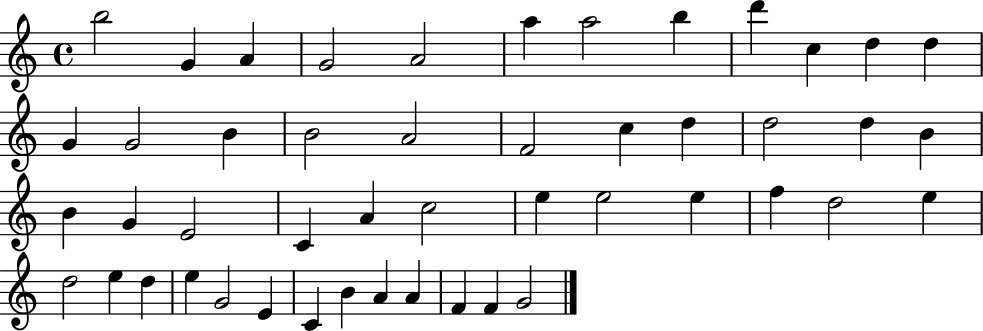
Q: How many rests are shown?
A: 0